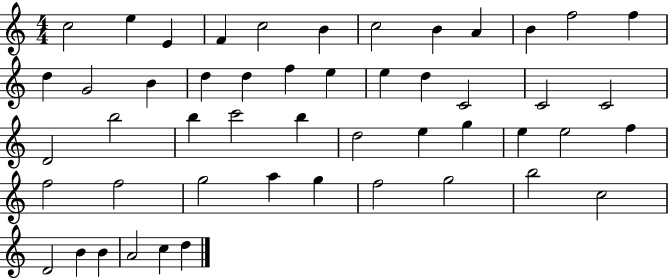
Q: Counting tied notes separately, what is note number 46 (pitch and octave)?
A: B4